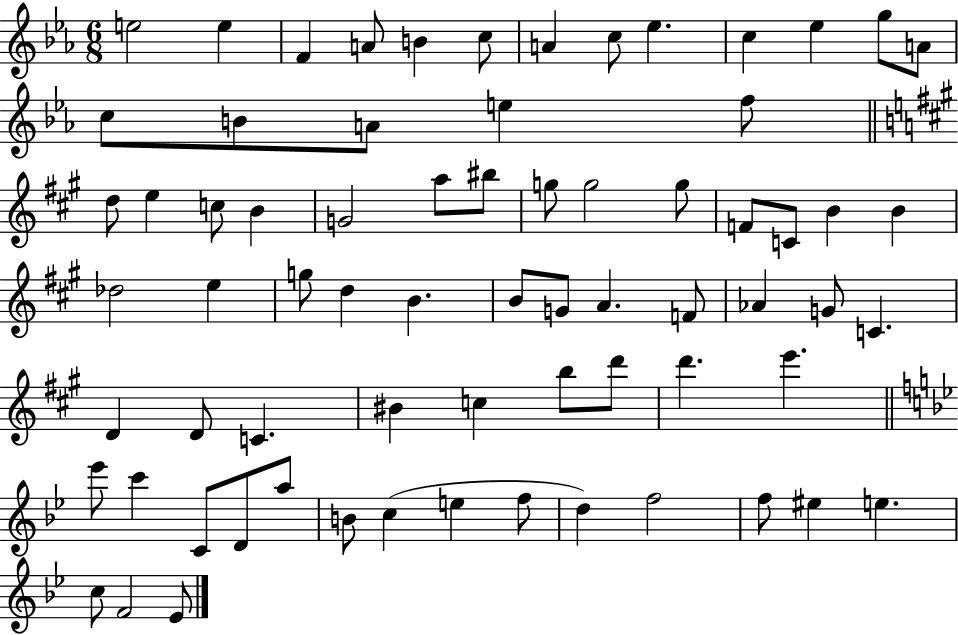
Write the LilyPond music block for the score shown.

{
  \clef treble
  \numericTimeSignature
  \time 6/8
  \key ees \major
  e''2 e''4 | f'4 a'8 b'4 c''8 | a'4 c''8 ees''4. | c''4 ees''4 g''8 a'8 | \break c''8 b'8 a'8 e''4 f''8 | \bar "||" \break \key a \major d''8 e''4 c''8 b'4 | g'2 a''8 bis''8 | g''8 g''2 g''8 | f'8 c'8 b'4 b'4 | \break des''2 e''4 | g''8 d''4 b'4. | b'8 g'8 a'4. f'8 | aes'4 g'8 c'4. | \break d'4 d'8 c'4. | bis'4 c''4 b''8 d'''8 | d'''4. e'''4. | \bar "||" \break \key g \minor ees'''8 c'''4 c'8 d'8 a''8 | b'8 c''4( e''4 f''8 | d''4) f''2 | f''8 eis''4 e''4. | \break c''8 f'2 ees'8 | \bar "|."
}